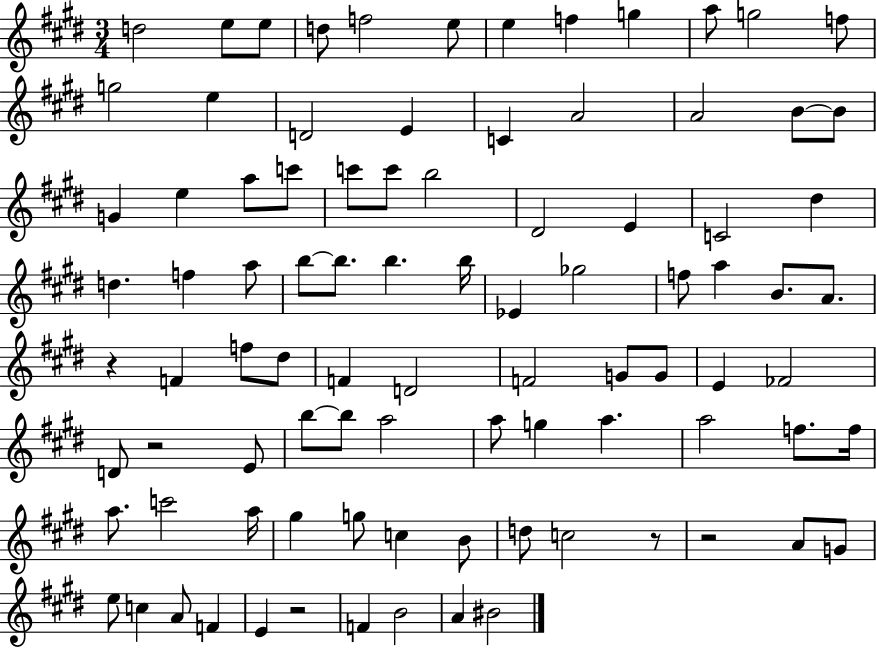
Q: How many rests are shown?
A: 5